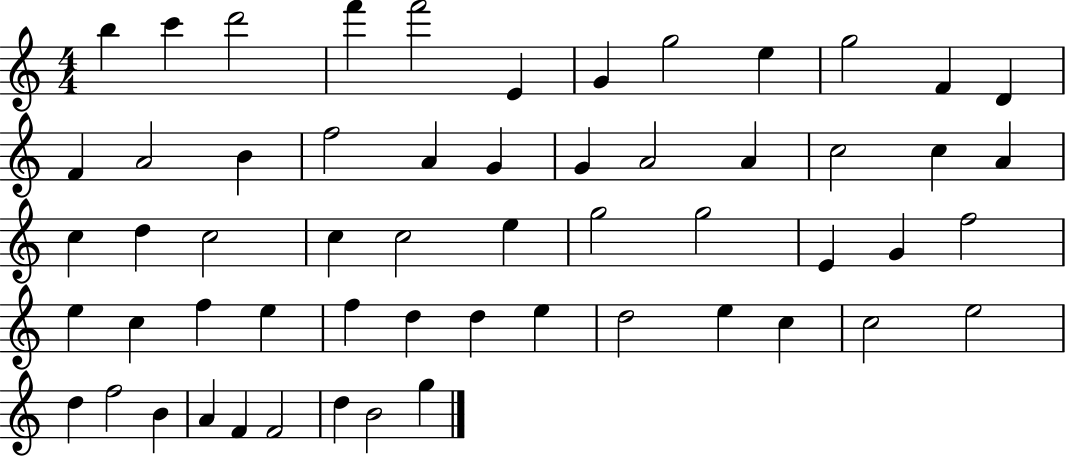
X:1
T:
M:4/4
L:1/8
K:C
b2 c'2 d'4 | f'2 f'4 E2 | G2 g4 e2 | g4 F2 D2 |
F2 A4 B2 | f4 A2 G2 | G2 A4 A2 | c4 c2 A2 |
c2 d2 c4 | c2 c4 e2 | g4 g4 | E2 G2 f4 |
e2 c2 f2 e2 | f2 d2 d2 e2 | d4 e2 c2 | c4 e4 |
d2 f4 B2 | A2 F2 F4 | d2 B4 g2 |]